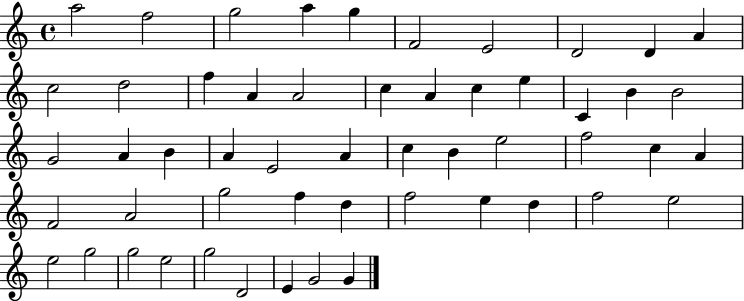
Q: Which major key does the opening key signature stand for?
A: C major